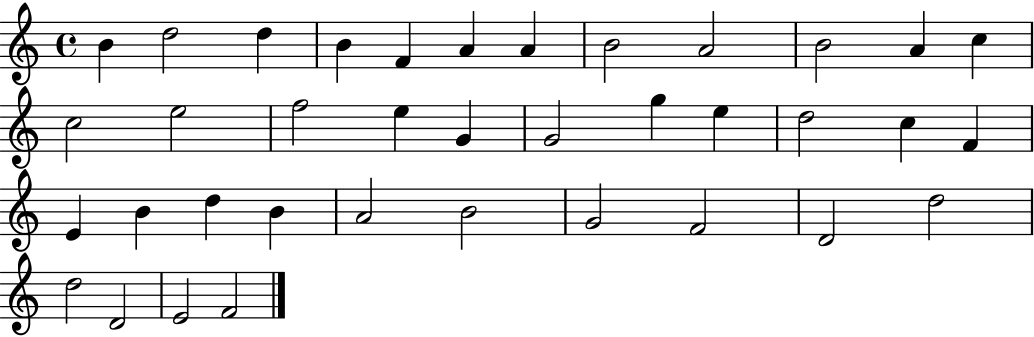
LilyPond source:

{
  \clef treble
  \time 4/4
  \defaultTimeSignature
  \key c \major
  b'4 d''2 d''4 | b'4 f'4 a'4 a'4 | b'2 a'2 | b'2 a'4 c''4 | \break c''2 e''2 | f''2 e''4 g'4 | g'2 g''4 e''4 | d''2 c''4 f'4 | \break e'4 b'4 d''4 b'4 | a'2 b'2 | g'2 f'2 | d'2 d''2 | \break d''2 d'2 | e'2 f'2 | \bar "|."
}